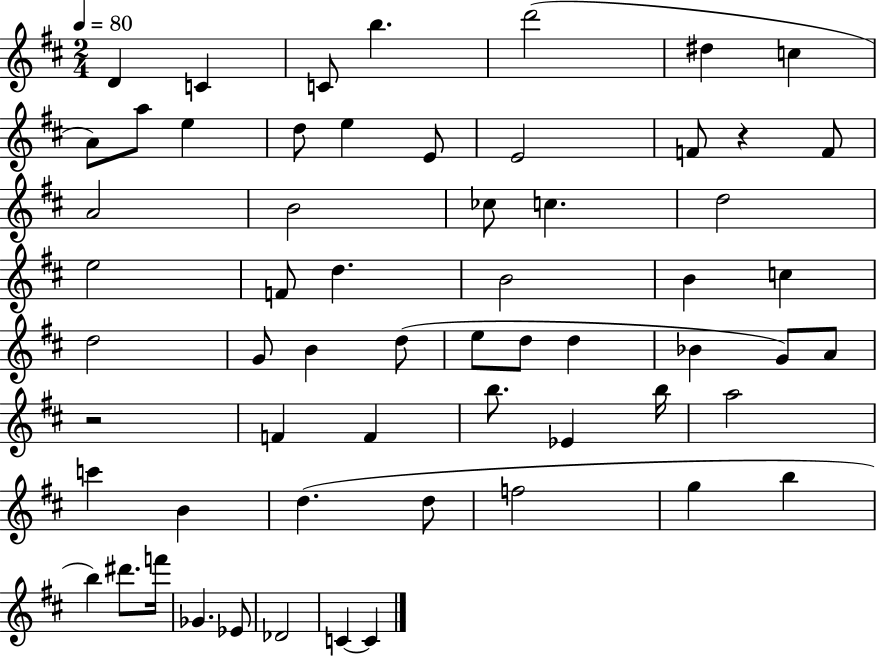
{
  \clef treble
  \numericTimeSignature
  \time 2/4
  \key d \major
  \tempo 4 = 80
  d'4 c'4 | c'8 b''4. | d'''2( | dis''4 c''4 | \break a'8) a''8 e''4 | d''8 e''4 e'8 | e'2 | f'8 r4 f'8 | \break a'2 | b'2 | ces''8 c''4. | d''2 | \break e''2 | f'8 d''4. | b'2 | b'4 c''4 | \break d''2 | g'8 b'4 d''8( | e''8 d''8 d''4 | bes'4 g'8) a'8 | \break r2 | f'4 f'4 | b''8. ees'4 b''16 | a''2 | \break c'''4 b'4 | d''4.( d''8 | f''2 | g''4 b''4 | \break b''4) dis'''8. f'''16 | ges'4. ees'8 | des'2 | c'4~ c'4 | \break \bar "|."
}